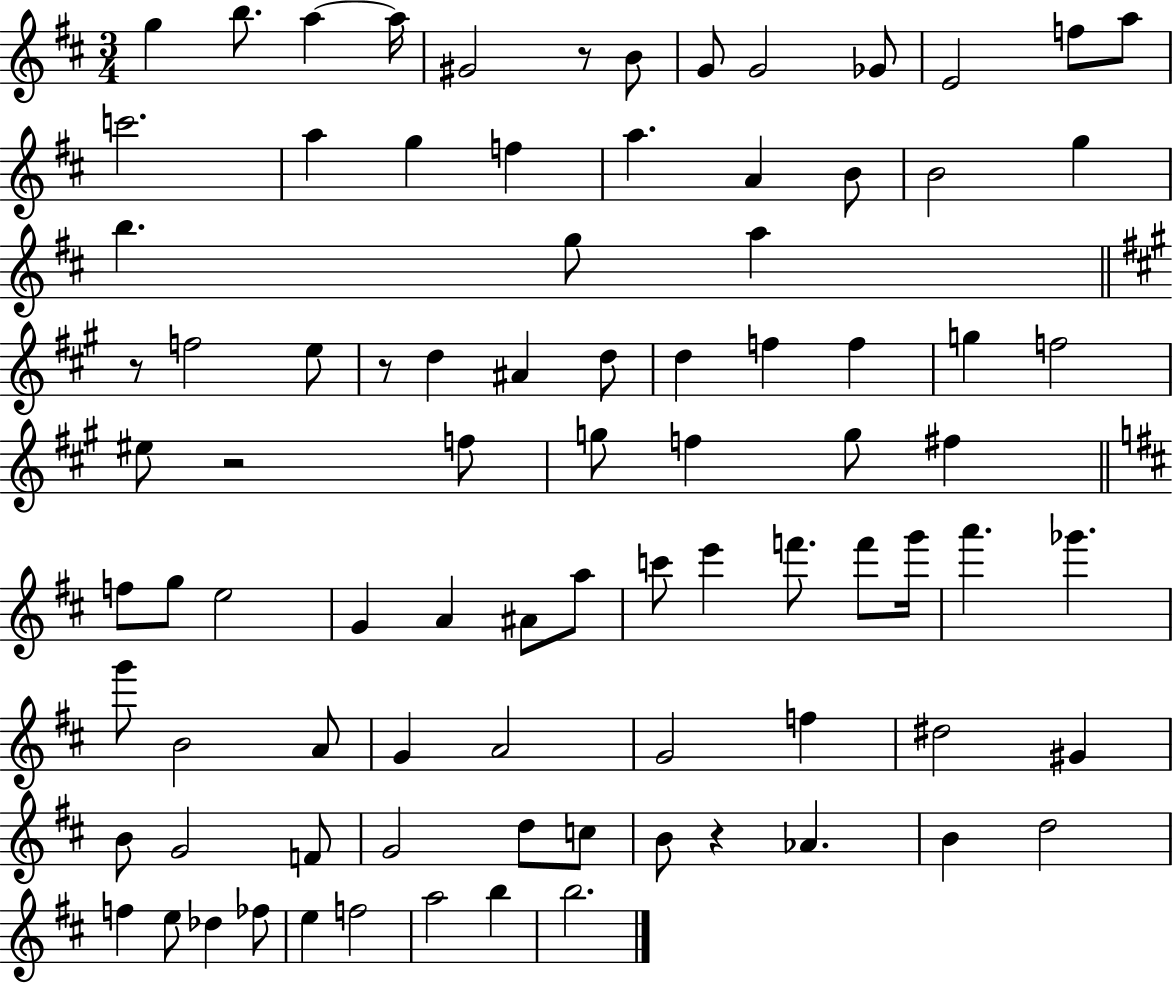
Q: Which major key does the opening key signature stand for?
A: D major